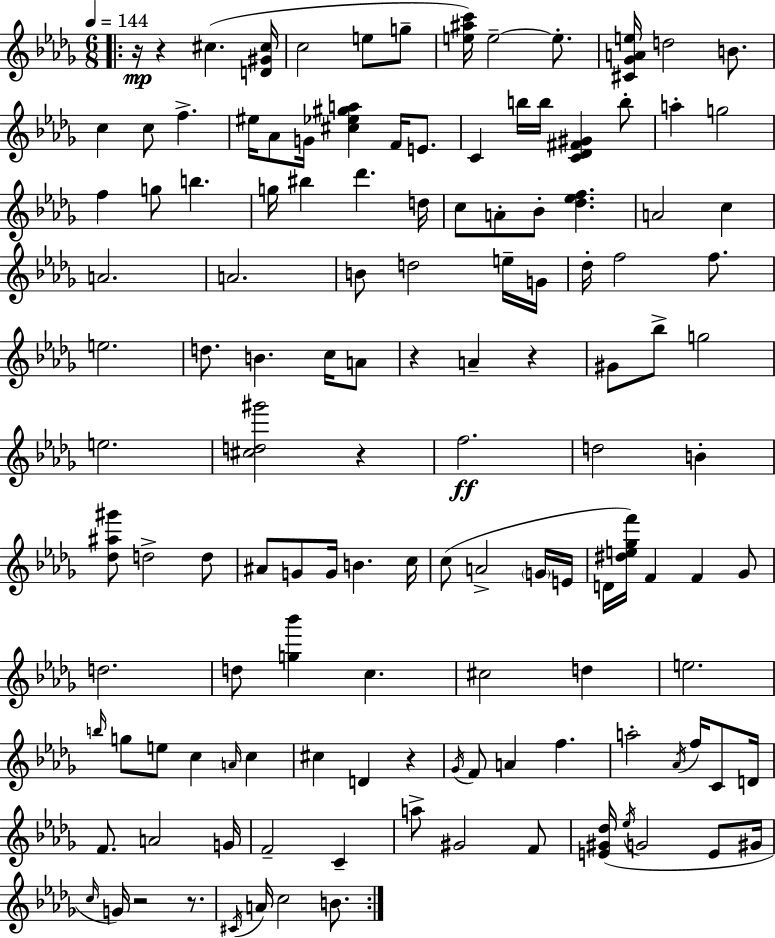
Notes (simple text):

R/s R/q C#5/q. [D4,G#4,C#5]/s C5/h E5/e G5/e [E5,A#5,C6]/s E5/h E5/e. [C#4,Gb4,A4,E5]/s D5/h B4/e. C5/q C5/e F5/q. E#5/s Ab4/e G4/s [C#5,Eb5,G#5,A5]/q F4/s E4/e. C4/q B5/s B5/s [C4,Db4,F#4,G#4]/q B5/e A5/q G5/h F5/q G5/e B5/q. G5/s B#5/q Db6/q. D5/s C5/e A4/e Bb4/e [Db5,Eb5,F5]/q. A4/h C5/q A4/h. A4/h. B4/e D5/h E5/s G4/s Db5/s F5/h F5/e. E5/h. D5/e. B4/q. C5/s A4/e R/q A4/q R/q G#4/e Bb5/e G5/h E5/h. [C#5,D5,G#6]/h R/q F5/h. D5/h B4/q [Db5,A#5,G#6]/e D5/h D5/e A#4/e G4/e G4/s B4/q. C5/s C5/e A4/h G4/s E4/s D4/s [D#5,E5,Gb5,F6]/s F4/q F4/q Gb4/e D5/h. D5/e [G5,Bb6]/q C5/q. C#5/h D5/q E5/h. {B5/s} G5/e E5/e C5/q {A4/s} C5/q C#5/q D4/q R/q {Gb4/s} F4/e A4/q F5/q. A5/h {Ab4/s} F5/s C4/e D4/s F4/e. A4/h G4/s F4/h C4/q A5/e G#4/h F4/e [E4,G#4,Db5]/s {Eb5/s} G4/h E4/e G#4/s {C5/s} G4/s R/h R/e. {C#4/s} A4/s C5/h B4/e.